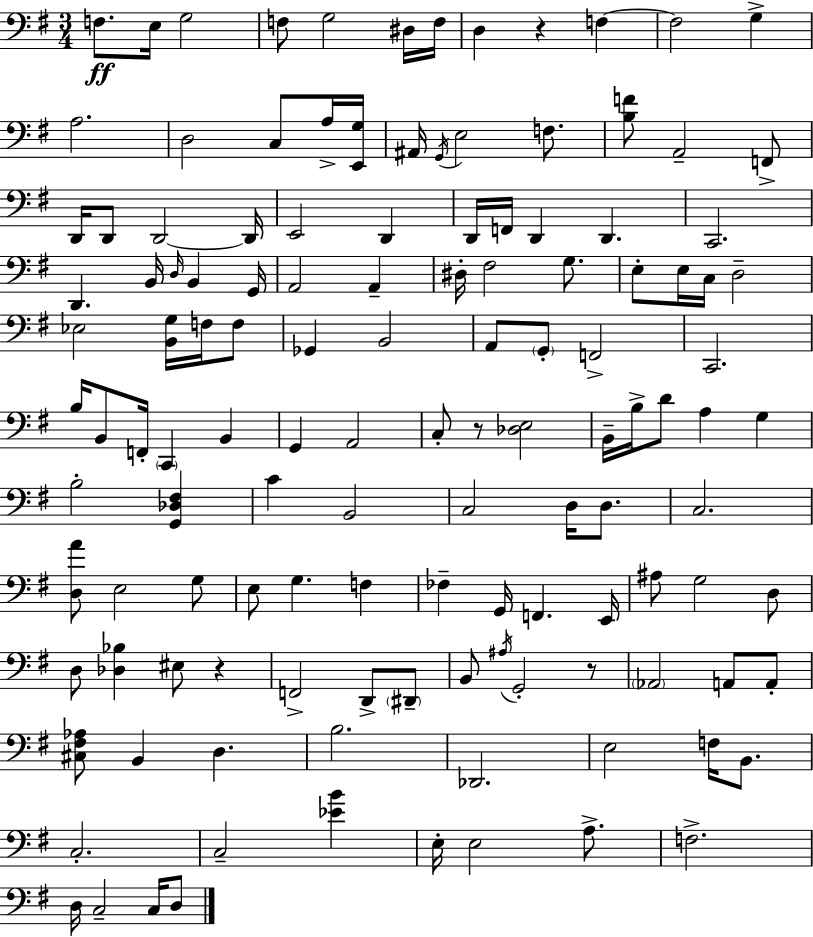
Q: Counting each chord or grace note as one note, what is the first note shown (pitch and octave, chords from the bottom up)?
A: F3